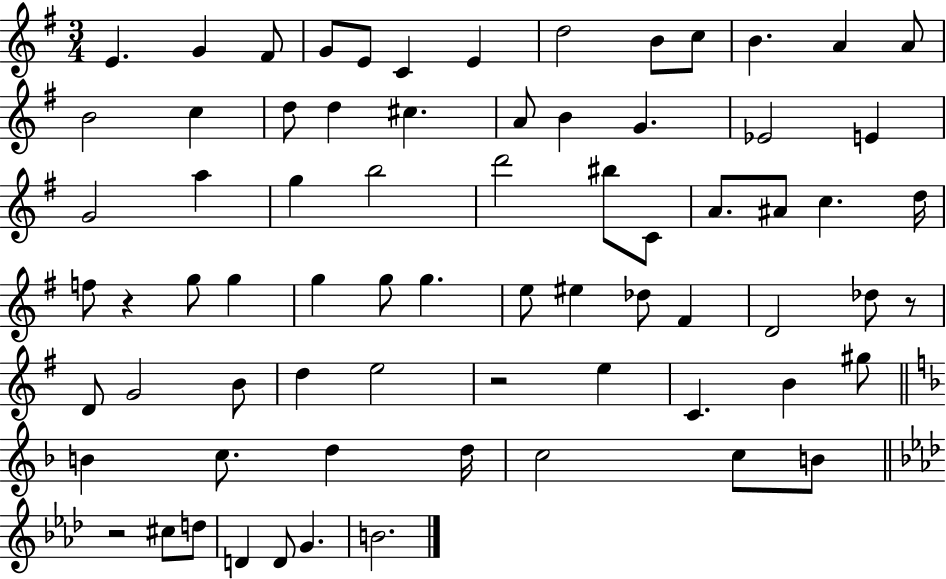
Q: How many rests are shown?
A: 4